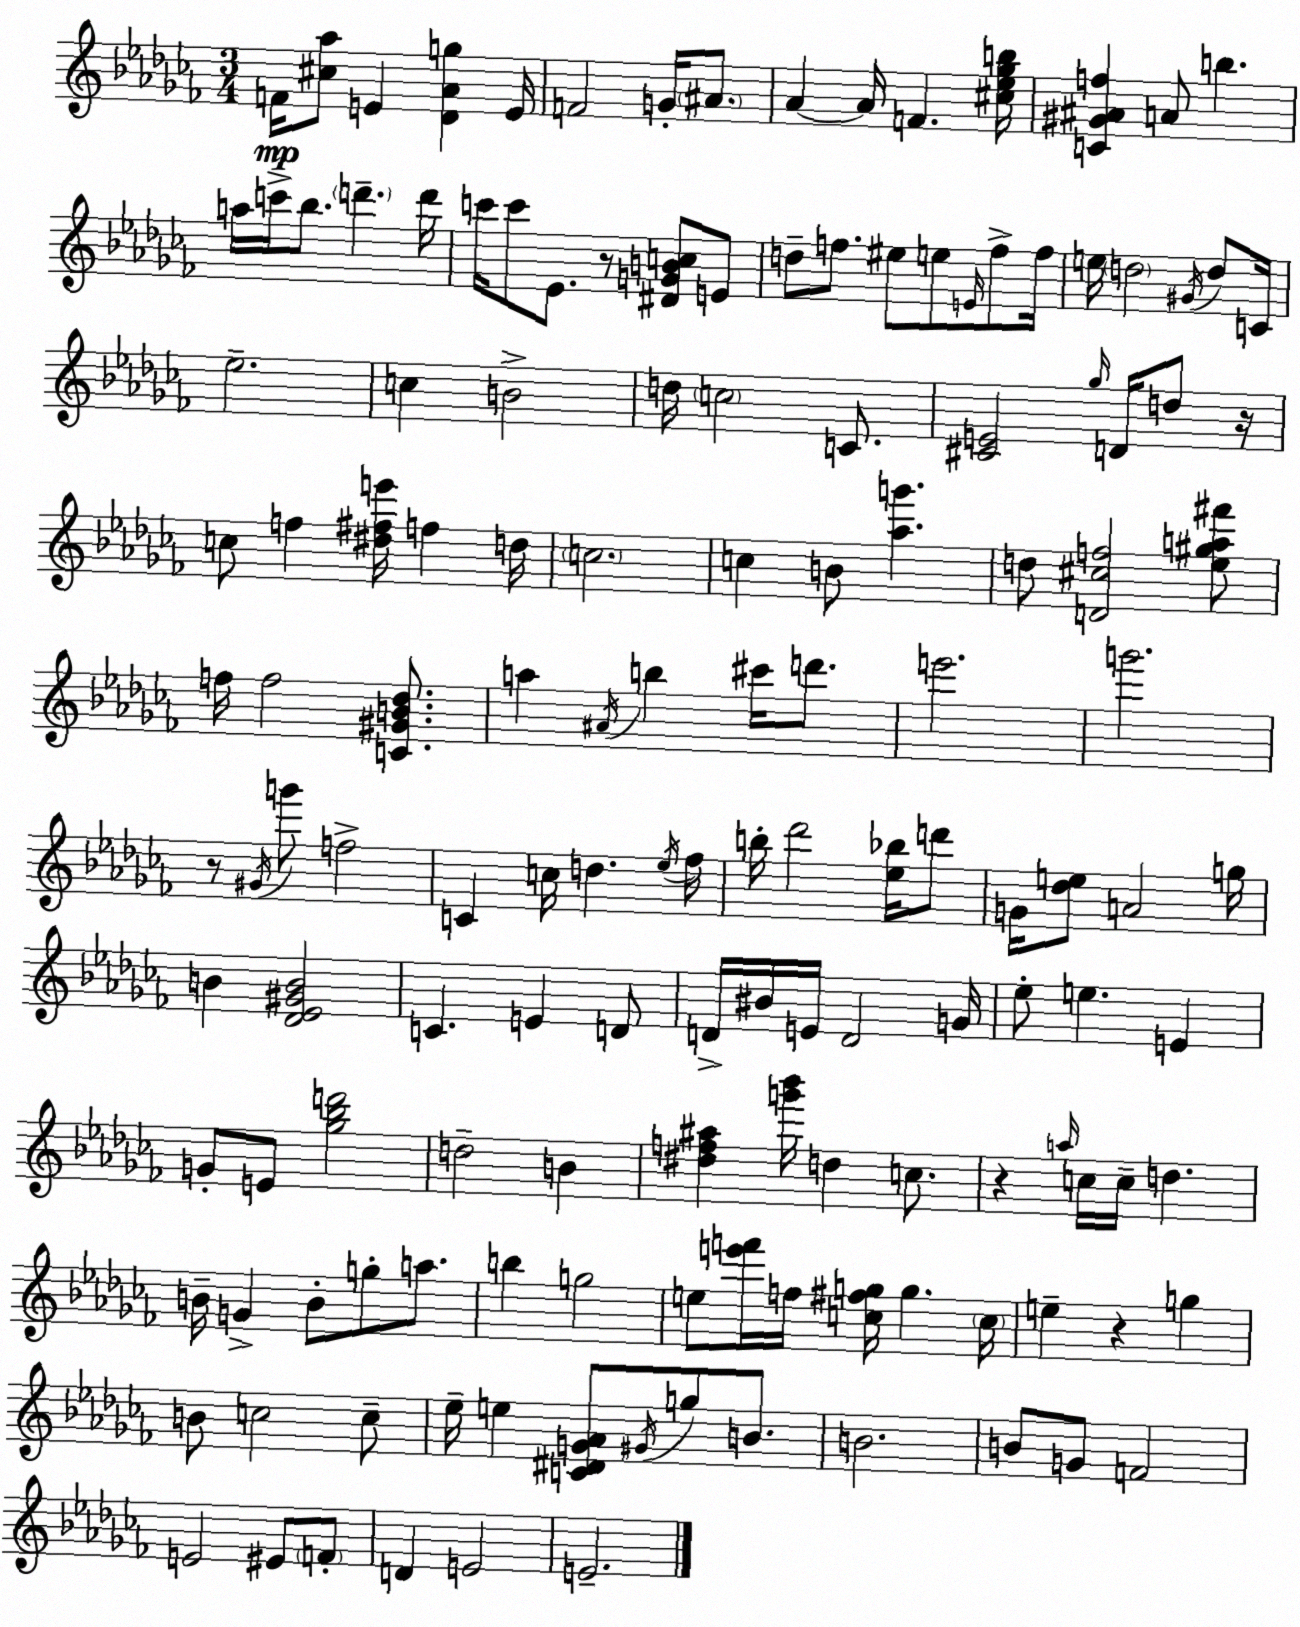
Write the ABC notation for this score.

X:1
T:
M:3/4
L:1/8
K:Abm
!mp!=F/2 [^ca] =E2 [DA=g]2 =E/2 | =F4 .=G/2 ^A3/2 | A2- A/2 =F3 [^ceg=b]/2 | [=C^G^A=f]2 =A =b3 |
=a/2 !accent!=c'/2 b3/2 !tenuto!=d'3 =d'/2 | =c'/2 =c' E3/2 z [^D=G=B=c] =E | !tenuto!=d =f3/2 ^e =e {=E/2} !accent!=f =f/2 | =e/2 =d4 {/^G/2} =d =C/2 |
!tenuto!e6 | =c2 !accent!=B4 | =d/2 =c4 =C3/2 | [^C=E]4 {g/2} =D/2 =d z/2 |
=c =f2 [^d^f=e']/2 =f2 =d/2 | =c6 | =c2 =B [a=g']3 | =d [=D^c=f]4 [e^g=a^f'] |
=f/2 =f4 [=C^G=Bd]3/2 | =a2 {/^A/2} =b2 ^c'/2 =d'3/2 | =e'6 | =g'6 |
z {/^G/2} =g' !accent!=f4 | =C2 =c/2 =d3 {/e/2} f/2 | .=b/2 d'4 [e_b]/2 =d' | =G/2 [d=e] =A4 =g/2 |
=B2 [DE^G=B]4 | =C3 =E2 =D | !accent!=D/2 ^B/2 =E/2 =D4 =G/2 | .e =e3 =E2 |
.=G =E [_gb=d']4 | !tenuto!=d4 =B2 | [^d=f^a]2 [=g'b']/2 =d2 =c3/2 | z2 {=a/2} =c/2 !tenuto!=c/2 =d3 |
!tenuto!=B/2 !accent!=G2 .=B .=g =a3/2 | =b2 =g4 | =e [=e'=f']/2 =f/2 [=c^f=g]/2 =g3 =c/2 | !tenuto!=e2 z2 =g2 |
=B =c4 !tenuto!=c | !tenuto!e/2 =e2 [=C^D=GA] {/^G/2} =g =B3/2 | =B6 | =B =G =F4 |
=E4 ^E .=F | =D2 =E4 | !tenuto!=E6 |]